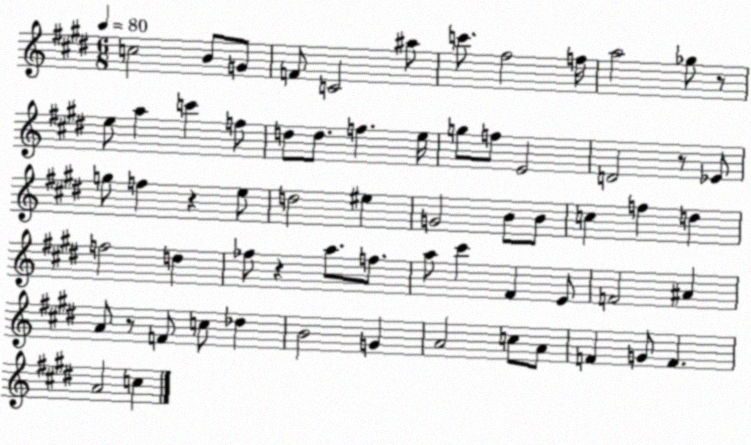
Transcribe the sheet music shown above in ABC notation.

X:1
T:
M:6/8
L:1/8
Q:1/4=80
K:E
=c4 B =G | =F =C4 ^a | =c'3/2 f4 =f/2 | a4 _g z |
e a2 =c'2 =f | =d =d3/2 =f3 e/2 | =g =f E4 | =D4 z _E |
=g =f2 z2 e | =d4 ^e2 | =G4 B B | =c2 =f2 =d2 |
=f4 =d2 | _f z2 a3/2 =f3/2 | a c'2 F2 E | =F4 ^A2 |
A z =F =c _d2 | B4 =G2 | A4 =c A | =F2 =G =F3 |
A4 =c2 |]